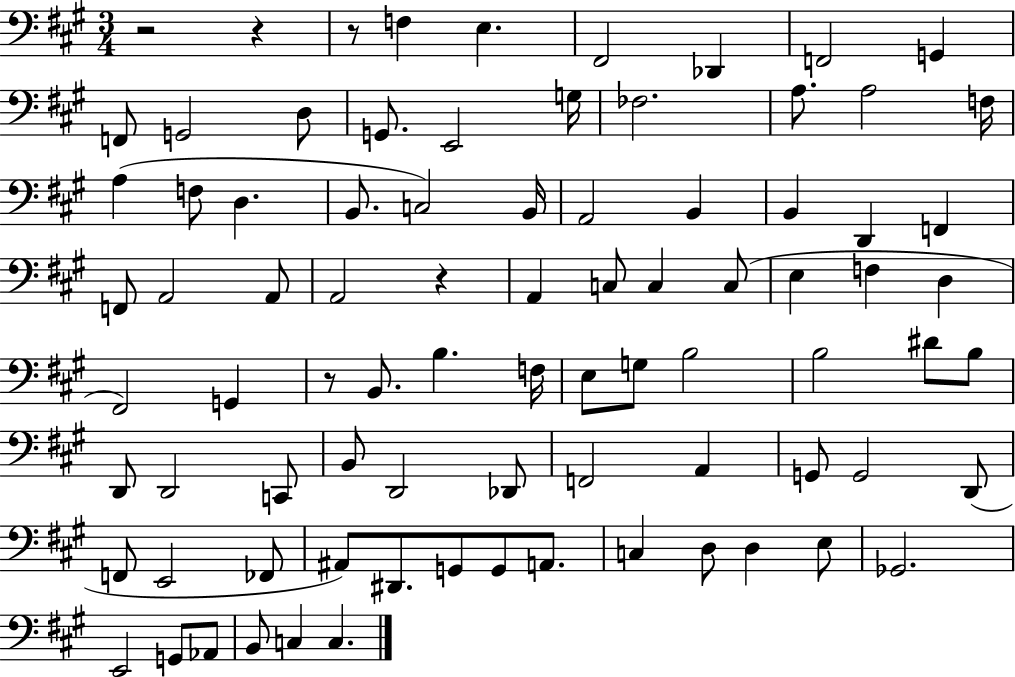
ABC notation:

X:1
T:
M:3/4
L:1/8
K:A clef=bass
z4 z2 | z =F,2 E,3 | F,,4 _D,,2 | =F,,4 =G,,2 |
=F,, =G,,4 D, | =G,,3/2 E,,4 =G,/2 | _F,6 | A,3/2 A,4 =F,/2 |
(A,2 =F, D,3 | B,,3/2 =C,4) B,,/2 | A,,4 B,,2 | B,,2 D,,2 =F,,2 |
=F,, A,,4 A,, | A,,4 z2 | A,,2 =C, =C,2 (=C, | E,2 =F,2 D,2 |
F,,4) =G,,2 | z B,,3/2 B,3 =F,/2 | E, =G, B,4 | B,4 ^D B, |
D,, D,,4 =C,, | B,, D,,4 _D,, | =F,,4 A,,2 | =G,, =G,,4 (D,, |
=F,, E,,4 _F,, | ^A,,) ^D,,3/2 =G,, =G,, =A,,3/2 | =C,2 D, D,2 E, | _G,,6 |
E,,4 =G,, _A,, | B,, =C,2 =C,3 |]